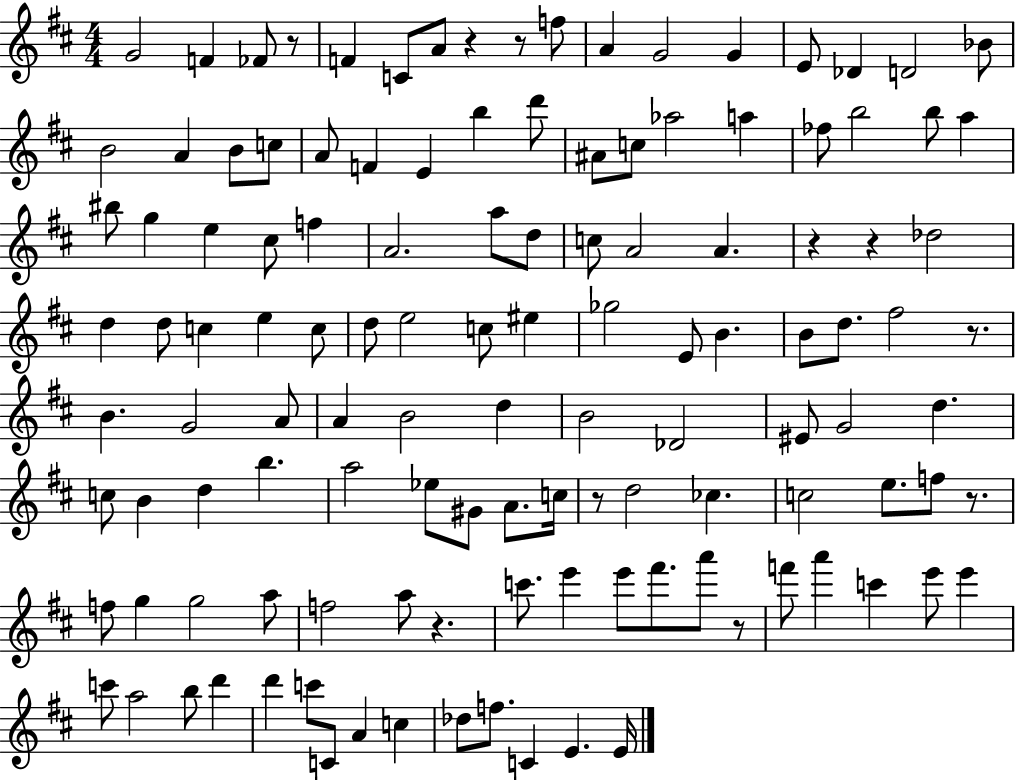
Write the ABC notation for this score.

X:1
T:
M:4/4
L:1/8
K:D
G4 =F2 _F z | =F2 =C A z2 z =f | A2 G4 G2 | E _D2 =D4 _B |
B4 A2 B =c | A =F2 E2 b2 d' | ^A =c _a4 =a2 | _f b4 b a2 |
^b g2 e2 c =f2 | A6 a d | =c A4 A3 | z2 z2 _d4 |
d2 d =c2 e2 =c | d e4 =c ^e2 | _g4 E B3 | B d3/2 f4 z3/2 |
B3 G4 A | A2 B4 d2 | B4 _D4 | ^E G4 d3 |
=c B2 d2 b3 | a4 _e ^G A3/2 =c/2 | z d4 _c3 | =c4 e3/2 =f z3/2 |
=f g2 g4 a | =f4 a z3 | =c'3/2 e'2 e' f'3/2 a' z | =f' a'2 =c'2 e' e'2 |
=c' a4 b d'2 | d'2 =c' =C A2 =c2 | _d =f3/2 =C2 E3 E/2 |]